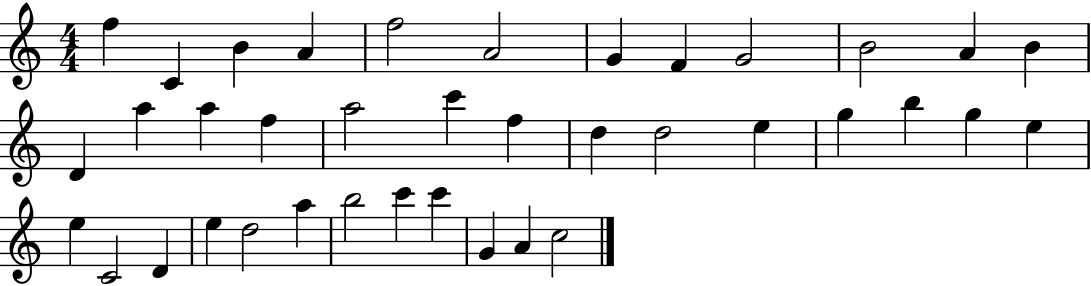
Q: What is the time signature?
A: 4/4